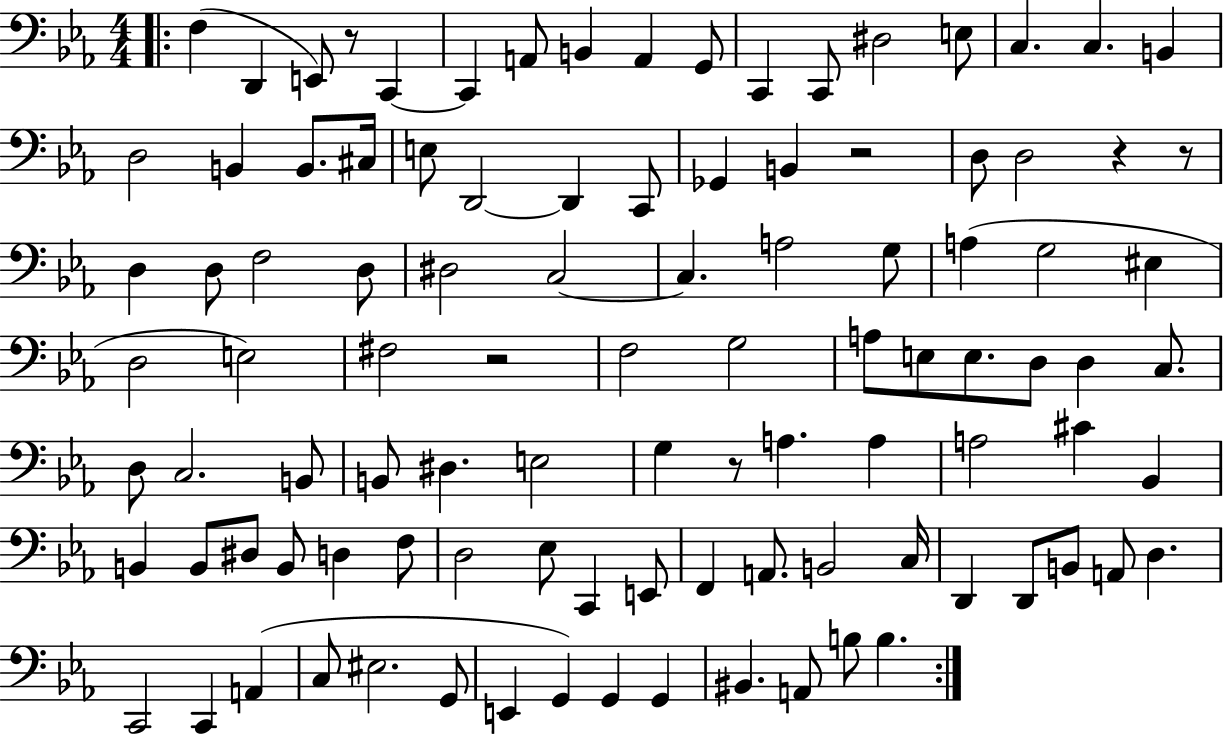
{
  \clef bass
  \numericTimeSignature
  \time 4/4
  \key ees \major
  \repeat volta 2 { \bar ".|:" f4( d,4 e,8) r8 c,4~ | c,4 a,8 b,4 a,4 g,8 | c,4 c,8 dis2 e8 | c4. c4. b,4 | \break d2 b,4 b,8. cis16 | e8 d,2~ d,4 c,8 | ges,4 b,4 r2 | d8 d2 r4 r8 | \break d4 d8 f2 d8 | dis2 c2~ | c4. a2 g8 | a4( g2 eis4 | \break d2 e2) | fis2 r2 | f2 g2 | a8 e8 e8. d8 d4 c8. | \break d8 c2. b,8 | b,8 dis4. e2 | g4 r8 a4. a4 | a2 cis'4 bes,4 | \break b,4 b,8 dis8 b,8 d4 f8 | d2 ees8 c,4 e,8 | f,4 a,8. b,2 c16 | d,4 d,8 b,8 a,8 d4. | \break c,2 c,4 a,4( | c8 eis2. g,8 | e,4 g,4) g,4 g,4 | bis,4. a,8 b8 b4. | \break }
}